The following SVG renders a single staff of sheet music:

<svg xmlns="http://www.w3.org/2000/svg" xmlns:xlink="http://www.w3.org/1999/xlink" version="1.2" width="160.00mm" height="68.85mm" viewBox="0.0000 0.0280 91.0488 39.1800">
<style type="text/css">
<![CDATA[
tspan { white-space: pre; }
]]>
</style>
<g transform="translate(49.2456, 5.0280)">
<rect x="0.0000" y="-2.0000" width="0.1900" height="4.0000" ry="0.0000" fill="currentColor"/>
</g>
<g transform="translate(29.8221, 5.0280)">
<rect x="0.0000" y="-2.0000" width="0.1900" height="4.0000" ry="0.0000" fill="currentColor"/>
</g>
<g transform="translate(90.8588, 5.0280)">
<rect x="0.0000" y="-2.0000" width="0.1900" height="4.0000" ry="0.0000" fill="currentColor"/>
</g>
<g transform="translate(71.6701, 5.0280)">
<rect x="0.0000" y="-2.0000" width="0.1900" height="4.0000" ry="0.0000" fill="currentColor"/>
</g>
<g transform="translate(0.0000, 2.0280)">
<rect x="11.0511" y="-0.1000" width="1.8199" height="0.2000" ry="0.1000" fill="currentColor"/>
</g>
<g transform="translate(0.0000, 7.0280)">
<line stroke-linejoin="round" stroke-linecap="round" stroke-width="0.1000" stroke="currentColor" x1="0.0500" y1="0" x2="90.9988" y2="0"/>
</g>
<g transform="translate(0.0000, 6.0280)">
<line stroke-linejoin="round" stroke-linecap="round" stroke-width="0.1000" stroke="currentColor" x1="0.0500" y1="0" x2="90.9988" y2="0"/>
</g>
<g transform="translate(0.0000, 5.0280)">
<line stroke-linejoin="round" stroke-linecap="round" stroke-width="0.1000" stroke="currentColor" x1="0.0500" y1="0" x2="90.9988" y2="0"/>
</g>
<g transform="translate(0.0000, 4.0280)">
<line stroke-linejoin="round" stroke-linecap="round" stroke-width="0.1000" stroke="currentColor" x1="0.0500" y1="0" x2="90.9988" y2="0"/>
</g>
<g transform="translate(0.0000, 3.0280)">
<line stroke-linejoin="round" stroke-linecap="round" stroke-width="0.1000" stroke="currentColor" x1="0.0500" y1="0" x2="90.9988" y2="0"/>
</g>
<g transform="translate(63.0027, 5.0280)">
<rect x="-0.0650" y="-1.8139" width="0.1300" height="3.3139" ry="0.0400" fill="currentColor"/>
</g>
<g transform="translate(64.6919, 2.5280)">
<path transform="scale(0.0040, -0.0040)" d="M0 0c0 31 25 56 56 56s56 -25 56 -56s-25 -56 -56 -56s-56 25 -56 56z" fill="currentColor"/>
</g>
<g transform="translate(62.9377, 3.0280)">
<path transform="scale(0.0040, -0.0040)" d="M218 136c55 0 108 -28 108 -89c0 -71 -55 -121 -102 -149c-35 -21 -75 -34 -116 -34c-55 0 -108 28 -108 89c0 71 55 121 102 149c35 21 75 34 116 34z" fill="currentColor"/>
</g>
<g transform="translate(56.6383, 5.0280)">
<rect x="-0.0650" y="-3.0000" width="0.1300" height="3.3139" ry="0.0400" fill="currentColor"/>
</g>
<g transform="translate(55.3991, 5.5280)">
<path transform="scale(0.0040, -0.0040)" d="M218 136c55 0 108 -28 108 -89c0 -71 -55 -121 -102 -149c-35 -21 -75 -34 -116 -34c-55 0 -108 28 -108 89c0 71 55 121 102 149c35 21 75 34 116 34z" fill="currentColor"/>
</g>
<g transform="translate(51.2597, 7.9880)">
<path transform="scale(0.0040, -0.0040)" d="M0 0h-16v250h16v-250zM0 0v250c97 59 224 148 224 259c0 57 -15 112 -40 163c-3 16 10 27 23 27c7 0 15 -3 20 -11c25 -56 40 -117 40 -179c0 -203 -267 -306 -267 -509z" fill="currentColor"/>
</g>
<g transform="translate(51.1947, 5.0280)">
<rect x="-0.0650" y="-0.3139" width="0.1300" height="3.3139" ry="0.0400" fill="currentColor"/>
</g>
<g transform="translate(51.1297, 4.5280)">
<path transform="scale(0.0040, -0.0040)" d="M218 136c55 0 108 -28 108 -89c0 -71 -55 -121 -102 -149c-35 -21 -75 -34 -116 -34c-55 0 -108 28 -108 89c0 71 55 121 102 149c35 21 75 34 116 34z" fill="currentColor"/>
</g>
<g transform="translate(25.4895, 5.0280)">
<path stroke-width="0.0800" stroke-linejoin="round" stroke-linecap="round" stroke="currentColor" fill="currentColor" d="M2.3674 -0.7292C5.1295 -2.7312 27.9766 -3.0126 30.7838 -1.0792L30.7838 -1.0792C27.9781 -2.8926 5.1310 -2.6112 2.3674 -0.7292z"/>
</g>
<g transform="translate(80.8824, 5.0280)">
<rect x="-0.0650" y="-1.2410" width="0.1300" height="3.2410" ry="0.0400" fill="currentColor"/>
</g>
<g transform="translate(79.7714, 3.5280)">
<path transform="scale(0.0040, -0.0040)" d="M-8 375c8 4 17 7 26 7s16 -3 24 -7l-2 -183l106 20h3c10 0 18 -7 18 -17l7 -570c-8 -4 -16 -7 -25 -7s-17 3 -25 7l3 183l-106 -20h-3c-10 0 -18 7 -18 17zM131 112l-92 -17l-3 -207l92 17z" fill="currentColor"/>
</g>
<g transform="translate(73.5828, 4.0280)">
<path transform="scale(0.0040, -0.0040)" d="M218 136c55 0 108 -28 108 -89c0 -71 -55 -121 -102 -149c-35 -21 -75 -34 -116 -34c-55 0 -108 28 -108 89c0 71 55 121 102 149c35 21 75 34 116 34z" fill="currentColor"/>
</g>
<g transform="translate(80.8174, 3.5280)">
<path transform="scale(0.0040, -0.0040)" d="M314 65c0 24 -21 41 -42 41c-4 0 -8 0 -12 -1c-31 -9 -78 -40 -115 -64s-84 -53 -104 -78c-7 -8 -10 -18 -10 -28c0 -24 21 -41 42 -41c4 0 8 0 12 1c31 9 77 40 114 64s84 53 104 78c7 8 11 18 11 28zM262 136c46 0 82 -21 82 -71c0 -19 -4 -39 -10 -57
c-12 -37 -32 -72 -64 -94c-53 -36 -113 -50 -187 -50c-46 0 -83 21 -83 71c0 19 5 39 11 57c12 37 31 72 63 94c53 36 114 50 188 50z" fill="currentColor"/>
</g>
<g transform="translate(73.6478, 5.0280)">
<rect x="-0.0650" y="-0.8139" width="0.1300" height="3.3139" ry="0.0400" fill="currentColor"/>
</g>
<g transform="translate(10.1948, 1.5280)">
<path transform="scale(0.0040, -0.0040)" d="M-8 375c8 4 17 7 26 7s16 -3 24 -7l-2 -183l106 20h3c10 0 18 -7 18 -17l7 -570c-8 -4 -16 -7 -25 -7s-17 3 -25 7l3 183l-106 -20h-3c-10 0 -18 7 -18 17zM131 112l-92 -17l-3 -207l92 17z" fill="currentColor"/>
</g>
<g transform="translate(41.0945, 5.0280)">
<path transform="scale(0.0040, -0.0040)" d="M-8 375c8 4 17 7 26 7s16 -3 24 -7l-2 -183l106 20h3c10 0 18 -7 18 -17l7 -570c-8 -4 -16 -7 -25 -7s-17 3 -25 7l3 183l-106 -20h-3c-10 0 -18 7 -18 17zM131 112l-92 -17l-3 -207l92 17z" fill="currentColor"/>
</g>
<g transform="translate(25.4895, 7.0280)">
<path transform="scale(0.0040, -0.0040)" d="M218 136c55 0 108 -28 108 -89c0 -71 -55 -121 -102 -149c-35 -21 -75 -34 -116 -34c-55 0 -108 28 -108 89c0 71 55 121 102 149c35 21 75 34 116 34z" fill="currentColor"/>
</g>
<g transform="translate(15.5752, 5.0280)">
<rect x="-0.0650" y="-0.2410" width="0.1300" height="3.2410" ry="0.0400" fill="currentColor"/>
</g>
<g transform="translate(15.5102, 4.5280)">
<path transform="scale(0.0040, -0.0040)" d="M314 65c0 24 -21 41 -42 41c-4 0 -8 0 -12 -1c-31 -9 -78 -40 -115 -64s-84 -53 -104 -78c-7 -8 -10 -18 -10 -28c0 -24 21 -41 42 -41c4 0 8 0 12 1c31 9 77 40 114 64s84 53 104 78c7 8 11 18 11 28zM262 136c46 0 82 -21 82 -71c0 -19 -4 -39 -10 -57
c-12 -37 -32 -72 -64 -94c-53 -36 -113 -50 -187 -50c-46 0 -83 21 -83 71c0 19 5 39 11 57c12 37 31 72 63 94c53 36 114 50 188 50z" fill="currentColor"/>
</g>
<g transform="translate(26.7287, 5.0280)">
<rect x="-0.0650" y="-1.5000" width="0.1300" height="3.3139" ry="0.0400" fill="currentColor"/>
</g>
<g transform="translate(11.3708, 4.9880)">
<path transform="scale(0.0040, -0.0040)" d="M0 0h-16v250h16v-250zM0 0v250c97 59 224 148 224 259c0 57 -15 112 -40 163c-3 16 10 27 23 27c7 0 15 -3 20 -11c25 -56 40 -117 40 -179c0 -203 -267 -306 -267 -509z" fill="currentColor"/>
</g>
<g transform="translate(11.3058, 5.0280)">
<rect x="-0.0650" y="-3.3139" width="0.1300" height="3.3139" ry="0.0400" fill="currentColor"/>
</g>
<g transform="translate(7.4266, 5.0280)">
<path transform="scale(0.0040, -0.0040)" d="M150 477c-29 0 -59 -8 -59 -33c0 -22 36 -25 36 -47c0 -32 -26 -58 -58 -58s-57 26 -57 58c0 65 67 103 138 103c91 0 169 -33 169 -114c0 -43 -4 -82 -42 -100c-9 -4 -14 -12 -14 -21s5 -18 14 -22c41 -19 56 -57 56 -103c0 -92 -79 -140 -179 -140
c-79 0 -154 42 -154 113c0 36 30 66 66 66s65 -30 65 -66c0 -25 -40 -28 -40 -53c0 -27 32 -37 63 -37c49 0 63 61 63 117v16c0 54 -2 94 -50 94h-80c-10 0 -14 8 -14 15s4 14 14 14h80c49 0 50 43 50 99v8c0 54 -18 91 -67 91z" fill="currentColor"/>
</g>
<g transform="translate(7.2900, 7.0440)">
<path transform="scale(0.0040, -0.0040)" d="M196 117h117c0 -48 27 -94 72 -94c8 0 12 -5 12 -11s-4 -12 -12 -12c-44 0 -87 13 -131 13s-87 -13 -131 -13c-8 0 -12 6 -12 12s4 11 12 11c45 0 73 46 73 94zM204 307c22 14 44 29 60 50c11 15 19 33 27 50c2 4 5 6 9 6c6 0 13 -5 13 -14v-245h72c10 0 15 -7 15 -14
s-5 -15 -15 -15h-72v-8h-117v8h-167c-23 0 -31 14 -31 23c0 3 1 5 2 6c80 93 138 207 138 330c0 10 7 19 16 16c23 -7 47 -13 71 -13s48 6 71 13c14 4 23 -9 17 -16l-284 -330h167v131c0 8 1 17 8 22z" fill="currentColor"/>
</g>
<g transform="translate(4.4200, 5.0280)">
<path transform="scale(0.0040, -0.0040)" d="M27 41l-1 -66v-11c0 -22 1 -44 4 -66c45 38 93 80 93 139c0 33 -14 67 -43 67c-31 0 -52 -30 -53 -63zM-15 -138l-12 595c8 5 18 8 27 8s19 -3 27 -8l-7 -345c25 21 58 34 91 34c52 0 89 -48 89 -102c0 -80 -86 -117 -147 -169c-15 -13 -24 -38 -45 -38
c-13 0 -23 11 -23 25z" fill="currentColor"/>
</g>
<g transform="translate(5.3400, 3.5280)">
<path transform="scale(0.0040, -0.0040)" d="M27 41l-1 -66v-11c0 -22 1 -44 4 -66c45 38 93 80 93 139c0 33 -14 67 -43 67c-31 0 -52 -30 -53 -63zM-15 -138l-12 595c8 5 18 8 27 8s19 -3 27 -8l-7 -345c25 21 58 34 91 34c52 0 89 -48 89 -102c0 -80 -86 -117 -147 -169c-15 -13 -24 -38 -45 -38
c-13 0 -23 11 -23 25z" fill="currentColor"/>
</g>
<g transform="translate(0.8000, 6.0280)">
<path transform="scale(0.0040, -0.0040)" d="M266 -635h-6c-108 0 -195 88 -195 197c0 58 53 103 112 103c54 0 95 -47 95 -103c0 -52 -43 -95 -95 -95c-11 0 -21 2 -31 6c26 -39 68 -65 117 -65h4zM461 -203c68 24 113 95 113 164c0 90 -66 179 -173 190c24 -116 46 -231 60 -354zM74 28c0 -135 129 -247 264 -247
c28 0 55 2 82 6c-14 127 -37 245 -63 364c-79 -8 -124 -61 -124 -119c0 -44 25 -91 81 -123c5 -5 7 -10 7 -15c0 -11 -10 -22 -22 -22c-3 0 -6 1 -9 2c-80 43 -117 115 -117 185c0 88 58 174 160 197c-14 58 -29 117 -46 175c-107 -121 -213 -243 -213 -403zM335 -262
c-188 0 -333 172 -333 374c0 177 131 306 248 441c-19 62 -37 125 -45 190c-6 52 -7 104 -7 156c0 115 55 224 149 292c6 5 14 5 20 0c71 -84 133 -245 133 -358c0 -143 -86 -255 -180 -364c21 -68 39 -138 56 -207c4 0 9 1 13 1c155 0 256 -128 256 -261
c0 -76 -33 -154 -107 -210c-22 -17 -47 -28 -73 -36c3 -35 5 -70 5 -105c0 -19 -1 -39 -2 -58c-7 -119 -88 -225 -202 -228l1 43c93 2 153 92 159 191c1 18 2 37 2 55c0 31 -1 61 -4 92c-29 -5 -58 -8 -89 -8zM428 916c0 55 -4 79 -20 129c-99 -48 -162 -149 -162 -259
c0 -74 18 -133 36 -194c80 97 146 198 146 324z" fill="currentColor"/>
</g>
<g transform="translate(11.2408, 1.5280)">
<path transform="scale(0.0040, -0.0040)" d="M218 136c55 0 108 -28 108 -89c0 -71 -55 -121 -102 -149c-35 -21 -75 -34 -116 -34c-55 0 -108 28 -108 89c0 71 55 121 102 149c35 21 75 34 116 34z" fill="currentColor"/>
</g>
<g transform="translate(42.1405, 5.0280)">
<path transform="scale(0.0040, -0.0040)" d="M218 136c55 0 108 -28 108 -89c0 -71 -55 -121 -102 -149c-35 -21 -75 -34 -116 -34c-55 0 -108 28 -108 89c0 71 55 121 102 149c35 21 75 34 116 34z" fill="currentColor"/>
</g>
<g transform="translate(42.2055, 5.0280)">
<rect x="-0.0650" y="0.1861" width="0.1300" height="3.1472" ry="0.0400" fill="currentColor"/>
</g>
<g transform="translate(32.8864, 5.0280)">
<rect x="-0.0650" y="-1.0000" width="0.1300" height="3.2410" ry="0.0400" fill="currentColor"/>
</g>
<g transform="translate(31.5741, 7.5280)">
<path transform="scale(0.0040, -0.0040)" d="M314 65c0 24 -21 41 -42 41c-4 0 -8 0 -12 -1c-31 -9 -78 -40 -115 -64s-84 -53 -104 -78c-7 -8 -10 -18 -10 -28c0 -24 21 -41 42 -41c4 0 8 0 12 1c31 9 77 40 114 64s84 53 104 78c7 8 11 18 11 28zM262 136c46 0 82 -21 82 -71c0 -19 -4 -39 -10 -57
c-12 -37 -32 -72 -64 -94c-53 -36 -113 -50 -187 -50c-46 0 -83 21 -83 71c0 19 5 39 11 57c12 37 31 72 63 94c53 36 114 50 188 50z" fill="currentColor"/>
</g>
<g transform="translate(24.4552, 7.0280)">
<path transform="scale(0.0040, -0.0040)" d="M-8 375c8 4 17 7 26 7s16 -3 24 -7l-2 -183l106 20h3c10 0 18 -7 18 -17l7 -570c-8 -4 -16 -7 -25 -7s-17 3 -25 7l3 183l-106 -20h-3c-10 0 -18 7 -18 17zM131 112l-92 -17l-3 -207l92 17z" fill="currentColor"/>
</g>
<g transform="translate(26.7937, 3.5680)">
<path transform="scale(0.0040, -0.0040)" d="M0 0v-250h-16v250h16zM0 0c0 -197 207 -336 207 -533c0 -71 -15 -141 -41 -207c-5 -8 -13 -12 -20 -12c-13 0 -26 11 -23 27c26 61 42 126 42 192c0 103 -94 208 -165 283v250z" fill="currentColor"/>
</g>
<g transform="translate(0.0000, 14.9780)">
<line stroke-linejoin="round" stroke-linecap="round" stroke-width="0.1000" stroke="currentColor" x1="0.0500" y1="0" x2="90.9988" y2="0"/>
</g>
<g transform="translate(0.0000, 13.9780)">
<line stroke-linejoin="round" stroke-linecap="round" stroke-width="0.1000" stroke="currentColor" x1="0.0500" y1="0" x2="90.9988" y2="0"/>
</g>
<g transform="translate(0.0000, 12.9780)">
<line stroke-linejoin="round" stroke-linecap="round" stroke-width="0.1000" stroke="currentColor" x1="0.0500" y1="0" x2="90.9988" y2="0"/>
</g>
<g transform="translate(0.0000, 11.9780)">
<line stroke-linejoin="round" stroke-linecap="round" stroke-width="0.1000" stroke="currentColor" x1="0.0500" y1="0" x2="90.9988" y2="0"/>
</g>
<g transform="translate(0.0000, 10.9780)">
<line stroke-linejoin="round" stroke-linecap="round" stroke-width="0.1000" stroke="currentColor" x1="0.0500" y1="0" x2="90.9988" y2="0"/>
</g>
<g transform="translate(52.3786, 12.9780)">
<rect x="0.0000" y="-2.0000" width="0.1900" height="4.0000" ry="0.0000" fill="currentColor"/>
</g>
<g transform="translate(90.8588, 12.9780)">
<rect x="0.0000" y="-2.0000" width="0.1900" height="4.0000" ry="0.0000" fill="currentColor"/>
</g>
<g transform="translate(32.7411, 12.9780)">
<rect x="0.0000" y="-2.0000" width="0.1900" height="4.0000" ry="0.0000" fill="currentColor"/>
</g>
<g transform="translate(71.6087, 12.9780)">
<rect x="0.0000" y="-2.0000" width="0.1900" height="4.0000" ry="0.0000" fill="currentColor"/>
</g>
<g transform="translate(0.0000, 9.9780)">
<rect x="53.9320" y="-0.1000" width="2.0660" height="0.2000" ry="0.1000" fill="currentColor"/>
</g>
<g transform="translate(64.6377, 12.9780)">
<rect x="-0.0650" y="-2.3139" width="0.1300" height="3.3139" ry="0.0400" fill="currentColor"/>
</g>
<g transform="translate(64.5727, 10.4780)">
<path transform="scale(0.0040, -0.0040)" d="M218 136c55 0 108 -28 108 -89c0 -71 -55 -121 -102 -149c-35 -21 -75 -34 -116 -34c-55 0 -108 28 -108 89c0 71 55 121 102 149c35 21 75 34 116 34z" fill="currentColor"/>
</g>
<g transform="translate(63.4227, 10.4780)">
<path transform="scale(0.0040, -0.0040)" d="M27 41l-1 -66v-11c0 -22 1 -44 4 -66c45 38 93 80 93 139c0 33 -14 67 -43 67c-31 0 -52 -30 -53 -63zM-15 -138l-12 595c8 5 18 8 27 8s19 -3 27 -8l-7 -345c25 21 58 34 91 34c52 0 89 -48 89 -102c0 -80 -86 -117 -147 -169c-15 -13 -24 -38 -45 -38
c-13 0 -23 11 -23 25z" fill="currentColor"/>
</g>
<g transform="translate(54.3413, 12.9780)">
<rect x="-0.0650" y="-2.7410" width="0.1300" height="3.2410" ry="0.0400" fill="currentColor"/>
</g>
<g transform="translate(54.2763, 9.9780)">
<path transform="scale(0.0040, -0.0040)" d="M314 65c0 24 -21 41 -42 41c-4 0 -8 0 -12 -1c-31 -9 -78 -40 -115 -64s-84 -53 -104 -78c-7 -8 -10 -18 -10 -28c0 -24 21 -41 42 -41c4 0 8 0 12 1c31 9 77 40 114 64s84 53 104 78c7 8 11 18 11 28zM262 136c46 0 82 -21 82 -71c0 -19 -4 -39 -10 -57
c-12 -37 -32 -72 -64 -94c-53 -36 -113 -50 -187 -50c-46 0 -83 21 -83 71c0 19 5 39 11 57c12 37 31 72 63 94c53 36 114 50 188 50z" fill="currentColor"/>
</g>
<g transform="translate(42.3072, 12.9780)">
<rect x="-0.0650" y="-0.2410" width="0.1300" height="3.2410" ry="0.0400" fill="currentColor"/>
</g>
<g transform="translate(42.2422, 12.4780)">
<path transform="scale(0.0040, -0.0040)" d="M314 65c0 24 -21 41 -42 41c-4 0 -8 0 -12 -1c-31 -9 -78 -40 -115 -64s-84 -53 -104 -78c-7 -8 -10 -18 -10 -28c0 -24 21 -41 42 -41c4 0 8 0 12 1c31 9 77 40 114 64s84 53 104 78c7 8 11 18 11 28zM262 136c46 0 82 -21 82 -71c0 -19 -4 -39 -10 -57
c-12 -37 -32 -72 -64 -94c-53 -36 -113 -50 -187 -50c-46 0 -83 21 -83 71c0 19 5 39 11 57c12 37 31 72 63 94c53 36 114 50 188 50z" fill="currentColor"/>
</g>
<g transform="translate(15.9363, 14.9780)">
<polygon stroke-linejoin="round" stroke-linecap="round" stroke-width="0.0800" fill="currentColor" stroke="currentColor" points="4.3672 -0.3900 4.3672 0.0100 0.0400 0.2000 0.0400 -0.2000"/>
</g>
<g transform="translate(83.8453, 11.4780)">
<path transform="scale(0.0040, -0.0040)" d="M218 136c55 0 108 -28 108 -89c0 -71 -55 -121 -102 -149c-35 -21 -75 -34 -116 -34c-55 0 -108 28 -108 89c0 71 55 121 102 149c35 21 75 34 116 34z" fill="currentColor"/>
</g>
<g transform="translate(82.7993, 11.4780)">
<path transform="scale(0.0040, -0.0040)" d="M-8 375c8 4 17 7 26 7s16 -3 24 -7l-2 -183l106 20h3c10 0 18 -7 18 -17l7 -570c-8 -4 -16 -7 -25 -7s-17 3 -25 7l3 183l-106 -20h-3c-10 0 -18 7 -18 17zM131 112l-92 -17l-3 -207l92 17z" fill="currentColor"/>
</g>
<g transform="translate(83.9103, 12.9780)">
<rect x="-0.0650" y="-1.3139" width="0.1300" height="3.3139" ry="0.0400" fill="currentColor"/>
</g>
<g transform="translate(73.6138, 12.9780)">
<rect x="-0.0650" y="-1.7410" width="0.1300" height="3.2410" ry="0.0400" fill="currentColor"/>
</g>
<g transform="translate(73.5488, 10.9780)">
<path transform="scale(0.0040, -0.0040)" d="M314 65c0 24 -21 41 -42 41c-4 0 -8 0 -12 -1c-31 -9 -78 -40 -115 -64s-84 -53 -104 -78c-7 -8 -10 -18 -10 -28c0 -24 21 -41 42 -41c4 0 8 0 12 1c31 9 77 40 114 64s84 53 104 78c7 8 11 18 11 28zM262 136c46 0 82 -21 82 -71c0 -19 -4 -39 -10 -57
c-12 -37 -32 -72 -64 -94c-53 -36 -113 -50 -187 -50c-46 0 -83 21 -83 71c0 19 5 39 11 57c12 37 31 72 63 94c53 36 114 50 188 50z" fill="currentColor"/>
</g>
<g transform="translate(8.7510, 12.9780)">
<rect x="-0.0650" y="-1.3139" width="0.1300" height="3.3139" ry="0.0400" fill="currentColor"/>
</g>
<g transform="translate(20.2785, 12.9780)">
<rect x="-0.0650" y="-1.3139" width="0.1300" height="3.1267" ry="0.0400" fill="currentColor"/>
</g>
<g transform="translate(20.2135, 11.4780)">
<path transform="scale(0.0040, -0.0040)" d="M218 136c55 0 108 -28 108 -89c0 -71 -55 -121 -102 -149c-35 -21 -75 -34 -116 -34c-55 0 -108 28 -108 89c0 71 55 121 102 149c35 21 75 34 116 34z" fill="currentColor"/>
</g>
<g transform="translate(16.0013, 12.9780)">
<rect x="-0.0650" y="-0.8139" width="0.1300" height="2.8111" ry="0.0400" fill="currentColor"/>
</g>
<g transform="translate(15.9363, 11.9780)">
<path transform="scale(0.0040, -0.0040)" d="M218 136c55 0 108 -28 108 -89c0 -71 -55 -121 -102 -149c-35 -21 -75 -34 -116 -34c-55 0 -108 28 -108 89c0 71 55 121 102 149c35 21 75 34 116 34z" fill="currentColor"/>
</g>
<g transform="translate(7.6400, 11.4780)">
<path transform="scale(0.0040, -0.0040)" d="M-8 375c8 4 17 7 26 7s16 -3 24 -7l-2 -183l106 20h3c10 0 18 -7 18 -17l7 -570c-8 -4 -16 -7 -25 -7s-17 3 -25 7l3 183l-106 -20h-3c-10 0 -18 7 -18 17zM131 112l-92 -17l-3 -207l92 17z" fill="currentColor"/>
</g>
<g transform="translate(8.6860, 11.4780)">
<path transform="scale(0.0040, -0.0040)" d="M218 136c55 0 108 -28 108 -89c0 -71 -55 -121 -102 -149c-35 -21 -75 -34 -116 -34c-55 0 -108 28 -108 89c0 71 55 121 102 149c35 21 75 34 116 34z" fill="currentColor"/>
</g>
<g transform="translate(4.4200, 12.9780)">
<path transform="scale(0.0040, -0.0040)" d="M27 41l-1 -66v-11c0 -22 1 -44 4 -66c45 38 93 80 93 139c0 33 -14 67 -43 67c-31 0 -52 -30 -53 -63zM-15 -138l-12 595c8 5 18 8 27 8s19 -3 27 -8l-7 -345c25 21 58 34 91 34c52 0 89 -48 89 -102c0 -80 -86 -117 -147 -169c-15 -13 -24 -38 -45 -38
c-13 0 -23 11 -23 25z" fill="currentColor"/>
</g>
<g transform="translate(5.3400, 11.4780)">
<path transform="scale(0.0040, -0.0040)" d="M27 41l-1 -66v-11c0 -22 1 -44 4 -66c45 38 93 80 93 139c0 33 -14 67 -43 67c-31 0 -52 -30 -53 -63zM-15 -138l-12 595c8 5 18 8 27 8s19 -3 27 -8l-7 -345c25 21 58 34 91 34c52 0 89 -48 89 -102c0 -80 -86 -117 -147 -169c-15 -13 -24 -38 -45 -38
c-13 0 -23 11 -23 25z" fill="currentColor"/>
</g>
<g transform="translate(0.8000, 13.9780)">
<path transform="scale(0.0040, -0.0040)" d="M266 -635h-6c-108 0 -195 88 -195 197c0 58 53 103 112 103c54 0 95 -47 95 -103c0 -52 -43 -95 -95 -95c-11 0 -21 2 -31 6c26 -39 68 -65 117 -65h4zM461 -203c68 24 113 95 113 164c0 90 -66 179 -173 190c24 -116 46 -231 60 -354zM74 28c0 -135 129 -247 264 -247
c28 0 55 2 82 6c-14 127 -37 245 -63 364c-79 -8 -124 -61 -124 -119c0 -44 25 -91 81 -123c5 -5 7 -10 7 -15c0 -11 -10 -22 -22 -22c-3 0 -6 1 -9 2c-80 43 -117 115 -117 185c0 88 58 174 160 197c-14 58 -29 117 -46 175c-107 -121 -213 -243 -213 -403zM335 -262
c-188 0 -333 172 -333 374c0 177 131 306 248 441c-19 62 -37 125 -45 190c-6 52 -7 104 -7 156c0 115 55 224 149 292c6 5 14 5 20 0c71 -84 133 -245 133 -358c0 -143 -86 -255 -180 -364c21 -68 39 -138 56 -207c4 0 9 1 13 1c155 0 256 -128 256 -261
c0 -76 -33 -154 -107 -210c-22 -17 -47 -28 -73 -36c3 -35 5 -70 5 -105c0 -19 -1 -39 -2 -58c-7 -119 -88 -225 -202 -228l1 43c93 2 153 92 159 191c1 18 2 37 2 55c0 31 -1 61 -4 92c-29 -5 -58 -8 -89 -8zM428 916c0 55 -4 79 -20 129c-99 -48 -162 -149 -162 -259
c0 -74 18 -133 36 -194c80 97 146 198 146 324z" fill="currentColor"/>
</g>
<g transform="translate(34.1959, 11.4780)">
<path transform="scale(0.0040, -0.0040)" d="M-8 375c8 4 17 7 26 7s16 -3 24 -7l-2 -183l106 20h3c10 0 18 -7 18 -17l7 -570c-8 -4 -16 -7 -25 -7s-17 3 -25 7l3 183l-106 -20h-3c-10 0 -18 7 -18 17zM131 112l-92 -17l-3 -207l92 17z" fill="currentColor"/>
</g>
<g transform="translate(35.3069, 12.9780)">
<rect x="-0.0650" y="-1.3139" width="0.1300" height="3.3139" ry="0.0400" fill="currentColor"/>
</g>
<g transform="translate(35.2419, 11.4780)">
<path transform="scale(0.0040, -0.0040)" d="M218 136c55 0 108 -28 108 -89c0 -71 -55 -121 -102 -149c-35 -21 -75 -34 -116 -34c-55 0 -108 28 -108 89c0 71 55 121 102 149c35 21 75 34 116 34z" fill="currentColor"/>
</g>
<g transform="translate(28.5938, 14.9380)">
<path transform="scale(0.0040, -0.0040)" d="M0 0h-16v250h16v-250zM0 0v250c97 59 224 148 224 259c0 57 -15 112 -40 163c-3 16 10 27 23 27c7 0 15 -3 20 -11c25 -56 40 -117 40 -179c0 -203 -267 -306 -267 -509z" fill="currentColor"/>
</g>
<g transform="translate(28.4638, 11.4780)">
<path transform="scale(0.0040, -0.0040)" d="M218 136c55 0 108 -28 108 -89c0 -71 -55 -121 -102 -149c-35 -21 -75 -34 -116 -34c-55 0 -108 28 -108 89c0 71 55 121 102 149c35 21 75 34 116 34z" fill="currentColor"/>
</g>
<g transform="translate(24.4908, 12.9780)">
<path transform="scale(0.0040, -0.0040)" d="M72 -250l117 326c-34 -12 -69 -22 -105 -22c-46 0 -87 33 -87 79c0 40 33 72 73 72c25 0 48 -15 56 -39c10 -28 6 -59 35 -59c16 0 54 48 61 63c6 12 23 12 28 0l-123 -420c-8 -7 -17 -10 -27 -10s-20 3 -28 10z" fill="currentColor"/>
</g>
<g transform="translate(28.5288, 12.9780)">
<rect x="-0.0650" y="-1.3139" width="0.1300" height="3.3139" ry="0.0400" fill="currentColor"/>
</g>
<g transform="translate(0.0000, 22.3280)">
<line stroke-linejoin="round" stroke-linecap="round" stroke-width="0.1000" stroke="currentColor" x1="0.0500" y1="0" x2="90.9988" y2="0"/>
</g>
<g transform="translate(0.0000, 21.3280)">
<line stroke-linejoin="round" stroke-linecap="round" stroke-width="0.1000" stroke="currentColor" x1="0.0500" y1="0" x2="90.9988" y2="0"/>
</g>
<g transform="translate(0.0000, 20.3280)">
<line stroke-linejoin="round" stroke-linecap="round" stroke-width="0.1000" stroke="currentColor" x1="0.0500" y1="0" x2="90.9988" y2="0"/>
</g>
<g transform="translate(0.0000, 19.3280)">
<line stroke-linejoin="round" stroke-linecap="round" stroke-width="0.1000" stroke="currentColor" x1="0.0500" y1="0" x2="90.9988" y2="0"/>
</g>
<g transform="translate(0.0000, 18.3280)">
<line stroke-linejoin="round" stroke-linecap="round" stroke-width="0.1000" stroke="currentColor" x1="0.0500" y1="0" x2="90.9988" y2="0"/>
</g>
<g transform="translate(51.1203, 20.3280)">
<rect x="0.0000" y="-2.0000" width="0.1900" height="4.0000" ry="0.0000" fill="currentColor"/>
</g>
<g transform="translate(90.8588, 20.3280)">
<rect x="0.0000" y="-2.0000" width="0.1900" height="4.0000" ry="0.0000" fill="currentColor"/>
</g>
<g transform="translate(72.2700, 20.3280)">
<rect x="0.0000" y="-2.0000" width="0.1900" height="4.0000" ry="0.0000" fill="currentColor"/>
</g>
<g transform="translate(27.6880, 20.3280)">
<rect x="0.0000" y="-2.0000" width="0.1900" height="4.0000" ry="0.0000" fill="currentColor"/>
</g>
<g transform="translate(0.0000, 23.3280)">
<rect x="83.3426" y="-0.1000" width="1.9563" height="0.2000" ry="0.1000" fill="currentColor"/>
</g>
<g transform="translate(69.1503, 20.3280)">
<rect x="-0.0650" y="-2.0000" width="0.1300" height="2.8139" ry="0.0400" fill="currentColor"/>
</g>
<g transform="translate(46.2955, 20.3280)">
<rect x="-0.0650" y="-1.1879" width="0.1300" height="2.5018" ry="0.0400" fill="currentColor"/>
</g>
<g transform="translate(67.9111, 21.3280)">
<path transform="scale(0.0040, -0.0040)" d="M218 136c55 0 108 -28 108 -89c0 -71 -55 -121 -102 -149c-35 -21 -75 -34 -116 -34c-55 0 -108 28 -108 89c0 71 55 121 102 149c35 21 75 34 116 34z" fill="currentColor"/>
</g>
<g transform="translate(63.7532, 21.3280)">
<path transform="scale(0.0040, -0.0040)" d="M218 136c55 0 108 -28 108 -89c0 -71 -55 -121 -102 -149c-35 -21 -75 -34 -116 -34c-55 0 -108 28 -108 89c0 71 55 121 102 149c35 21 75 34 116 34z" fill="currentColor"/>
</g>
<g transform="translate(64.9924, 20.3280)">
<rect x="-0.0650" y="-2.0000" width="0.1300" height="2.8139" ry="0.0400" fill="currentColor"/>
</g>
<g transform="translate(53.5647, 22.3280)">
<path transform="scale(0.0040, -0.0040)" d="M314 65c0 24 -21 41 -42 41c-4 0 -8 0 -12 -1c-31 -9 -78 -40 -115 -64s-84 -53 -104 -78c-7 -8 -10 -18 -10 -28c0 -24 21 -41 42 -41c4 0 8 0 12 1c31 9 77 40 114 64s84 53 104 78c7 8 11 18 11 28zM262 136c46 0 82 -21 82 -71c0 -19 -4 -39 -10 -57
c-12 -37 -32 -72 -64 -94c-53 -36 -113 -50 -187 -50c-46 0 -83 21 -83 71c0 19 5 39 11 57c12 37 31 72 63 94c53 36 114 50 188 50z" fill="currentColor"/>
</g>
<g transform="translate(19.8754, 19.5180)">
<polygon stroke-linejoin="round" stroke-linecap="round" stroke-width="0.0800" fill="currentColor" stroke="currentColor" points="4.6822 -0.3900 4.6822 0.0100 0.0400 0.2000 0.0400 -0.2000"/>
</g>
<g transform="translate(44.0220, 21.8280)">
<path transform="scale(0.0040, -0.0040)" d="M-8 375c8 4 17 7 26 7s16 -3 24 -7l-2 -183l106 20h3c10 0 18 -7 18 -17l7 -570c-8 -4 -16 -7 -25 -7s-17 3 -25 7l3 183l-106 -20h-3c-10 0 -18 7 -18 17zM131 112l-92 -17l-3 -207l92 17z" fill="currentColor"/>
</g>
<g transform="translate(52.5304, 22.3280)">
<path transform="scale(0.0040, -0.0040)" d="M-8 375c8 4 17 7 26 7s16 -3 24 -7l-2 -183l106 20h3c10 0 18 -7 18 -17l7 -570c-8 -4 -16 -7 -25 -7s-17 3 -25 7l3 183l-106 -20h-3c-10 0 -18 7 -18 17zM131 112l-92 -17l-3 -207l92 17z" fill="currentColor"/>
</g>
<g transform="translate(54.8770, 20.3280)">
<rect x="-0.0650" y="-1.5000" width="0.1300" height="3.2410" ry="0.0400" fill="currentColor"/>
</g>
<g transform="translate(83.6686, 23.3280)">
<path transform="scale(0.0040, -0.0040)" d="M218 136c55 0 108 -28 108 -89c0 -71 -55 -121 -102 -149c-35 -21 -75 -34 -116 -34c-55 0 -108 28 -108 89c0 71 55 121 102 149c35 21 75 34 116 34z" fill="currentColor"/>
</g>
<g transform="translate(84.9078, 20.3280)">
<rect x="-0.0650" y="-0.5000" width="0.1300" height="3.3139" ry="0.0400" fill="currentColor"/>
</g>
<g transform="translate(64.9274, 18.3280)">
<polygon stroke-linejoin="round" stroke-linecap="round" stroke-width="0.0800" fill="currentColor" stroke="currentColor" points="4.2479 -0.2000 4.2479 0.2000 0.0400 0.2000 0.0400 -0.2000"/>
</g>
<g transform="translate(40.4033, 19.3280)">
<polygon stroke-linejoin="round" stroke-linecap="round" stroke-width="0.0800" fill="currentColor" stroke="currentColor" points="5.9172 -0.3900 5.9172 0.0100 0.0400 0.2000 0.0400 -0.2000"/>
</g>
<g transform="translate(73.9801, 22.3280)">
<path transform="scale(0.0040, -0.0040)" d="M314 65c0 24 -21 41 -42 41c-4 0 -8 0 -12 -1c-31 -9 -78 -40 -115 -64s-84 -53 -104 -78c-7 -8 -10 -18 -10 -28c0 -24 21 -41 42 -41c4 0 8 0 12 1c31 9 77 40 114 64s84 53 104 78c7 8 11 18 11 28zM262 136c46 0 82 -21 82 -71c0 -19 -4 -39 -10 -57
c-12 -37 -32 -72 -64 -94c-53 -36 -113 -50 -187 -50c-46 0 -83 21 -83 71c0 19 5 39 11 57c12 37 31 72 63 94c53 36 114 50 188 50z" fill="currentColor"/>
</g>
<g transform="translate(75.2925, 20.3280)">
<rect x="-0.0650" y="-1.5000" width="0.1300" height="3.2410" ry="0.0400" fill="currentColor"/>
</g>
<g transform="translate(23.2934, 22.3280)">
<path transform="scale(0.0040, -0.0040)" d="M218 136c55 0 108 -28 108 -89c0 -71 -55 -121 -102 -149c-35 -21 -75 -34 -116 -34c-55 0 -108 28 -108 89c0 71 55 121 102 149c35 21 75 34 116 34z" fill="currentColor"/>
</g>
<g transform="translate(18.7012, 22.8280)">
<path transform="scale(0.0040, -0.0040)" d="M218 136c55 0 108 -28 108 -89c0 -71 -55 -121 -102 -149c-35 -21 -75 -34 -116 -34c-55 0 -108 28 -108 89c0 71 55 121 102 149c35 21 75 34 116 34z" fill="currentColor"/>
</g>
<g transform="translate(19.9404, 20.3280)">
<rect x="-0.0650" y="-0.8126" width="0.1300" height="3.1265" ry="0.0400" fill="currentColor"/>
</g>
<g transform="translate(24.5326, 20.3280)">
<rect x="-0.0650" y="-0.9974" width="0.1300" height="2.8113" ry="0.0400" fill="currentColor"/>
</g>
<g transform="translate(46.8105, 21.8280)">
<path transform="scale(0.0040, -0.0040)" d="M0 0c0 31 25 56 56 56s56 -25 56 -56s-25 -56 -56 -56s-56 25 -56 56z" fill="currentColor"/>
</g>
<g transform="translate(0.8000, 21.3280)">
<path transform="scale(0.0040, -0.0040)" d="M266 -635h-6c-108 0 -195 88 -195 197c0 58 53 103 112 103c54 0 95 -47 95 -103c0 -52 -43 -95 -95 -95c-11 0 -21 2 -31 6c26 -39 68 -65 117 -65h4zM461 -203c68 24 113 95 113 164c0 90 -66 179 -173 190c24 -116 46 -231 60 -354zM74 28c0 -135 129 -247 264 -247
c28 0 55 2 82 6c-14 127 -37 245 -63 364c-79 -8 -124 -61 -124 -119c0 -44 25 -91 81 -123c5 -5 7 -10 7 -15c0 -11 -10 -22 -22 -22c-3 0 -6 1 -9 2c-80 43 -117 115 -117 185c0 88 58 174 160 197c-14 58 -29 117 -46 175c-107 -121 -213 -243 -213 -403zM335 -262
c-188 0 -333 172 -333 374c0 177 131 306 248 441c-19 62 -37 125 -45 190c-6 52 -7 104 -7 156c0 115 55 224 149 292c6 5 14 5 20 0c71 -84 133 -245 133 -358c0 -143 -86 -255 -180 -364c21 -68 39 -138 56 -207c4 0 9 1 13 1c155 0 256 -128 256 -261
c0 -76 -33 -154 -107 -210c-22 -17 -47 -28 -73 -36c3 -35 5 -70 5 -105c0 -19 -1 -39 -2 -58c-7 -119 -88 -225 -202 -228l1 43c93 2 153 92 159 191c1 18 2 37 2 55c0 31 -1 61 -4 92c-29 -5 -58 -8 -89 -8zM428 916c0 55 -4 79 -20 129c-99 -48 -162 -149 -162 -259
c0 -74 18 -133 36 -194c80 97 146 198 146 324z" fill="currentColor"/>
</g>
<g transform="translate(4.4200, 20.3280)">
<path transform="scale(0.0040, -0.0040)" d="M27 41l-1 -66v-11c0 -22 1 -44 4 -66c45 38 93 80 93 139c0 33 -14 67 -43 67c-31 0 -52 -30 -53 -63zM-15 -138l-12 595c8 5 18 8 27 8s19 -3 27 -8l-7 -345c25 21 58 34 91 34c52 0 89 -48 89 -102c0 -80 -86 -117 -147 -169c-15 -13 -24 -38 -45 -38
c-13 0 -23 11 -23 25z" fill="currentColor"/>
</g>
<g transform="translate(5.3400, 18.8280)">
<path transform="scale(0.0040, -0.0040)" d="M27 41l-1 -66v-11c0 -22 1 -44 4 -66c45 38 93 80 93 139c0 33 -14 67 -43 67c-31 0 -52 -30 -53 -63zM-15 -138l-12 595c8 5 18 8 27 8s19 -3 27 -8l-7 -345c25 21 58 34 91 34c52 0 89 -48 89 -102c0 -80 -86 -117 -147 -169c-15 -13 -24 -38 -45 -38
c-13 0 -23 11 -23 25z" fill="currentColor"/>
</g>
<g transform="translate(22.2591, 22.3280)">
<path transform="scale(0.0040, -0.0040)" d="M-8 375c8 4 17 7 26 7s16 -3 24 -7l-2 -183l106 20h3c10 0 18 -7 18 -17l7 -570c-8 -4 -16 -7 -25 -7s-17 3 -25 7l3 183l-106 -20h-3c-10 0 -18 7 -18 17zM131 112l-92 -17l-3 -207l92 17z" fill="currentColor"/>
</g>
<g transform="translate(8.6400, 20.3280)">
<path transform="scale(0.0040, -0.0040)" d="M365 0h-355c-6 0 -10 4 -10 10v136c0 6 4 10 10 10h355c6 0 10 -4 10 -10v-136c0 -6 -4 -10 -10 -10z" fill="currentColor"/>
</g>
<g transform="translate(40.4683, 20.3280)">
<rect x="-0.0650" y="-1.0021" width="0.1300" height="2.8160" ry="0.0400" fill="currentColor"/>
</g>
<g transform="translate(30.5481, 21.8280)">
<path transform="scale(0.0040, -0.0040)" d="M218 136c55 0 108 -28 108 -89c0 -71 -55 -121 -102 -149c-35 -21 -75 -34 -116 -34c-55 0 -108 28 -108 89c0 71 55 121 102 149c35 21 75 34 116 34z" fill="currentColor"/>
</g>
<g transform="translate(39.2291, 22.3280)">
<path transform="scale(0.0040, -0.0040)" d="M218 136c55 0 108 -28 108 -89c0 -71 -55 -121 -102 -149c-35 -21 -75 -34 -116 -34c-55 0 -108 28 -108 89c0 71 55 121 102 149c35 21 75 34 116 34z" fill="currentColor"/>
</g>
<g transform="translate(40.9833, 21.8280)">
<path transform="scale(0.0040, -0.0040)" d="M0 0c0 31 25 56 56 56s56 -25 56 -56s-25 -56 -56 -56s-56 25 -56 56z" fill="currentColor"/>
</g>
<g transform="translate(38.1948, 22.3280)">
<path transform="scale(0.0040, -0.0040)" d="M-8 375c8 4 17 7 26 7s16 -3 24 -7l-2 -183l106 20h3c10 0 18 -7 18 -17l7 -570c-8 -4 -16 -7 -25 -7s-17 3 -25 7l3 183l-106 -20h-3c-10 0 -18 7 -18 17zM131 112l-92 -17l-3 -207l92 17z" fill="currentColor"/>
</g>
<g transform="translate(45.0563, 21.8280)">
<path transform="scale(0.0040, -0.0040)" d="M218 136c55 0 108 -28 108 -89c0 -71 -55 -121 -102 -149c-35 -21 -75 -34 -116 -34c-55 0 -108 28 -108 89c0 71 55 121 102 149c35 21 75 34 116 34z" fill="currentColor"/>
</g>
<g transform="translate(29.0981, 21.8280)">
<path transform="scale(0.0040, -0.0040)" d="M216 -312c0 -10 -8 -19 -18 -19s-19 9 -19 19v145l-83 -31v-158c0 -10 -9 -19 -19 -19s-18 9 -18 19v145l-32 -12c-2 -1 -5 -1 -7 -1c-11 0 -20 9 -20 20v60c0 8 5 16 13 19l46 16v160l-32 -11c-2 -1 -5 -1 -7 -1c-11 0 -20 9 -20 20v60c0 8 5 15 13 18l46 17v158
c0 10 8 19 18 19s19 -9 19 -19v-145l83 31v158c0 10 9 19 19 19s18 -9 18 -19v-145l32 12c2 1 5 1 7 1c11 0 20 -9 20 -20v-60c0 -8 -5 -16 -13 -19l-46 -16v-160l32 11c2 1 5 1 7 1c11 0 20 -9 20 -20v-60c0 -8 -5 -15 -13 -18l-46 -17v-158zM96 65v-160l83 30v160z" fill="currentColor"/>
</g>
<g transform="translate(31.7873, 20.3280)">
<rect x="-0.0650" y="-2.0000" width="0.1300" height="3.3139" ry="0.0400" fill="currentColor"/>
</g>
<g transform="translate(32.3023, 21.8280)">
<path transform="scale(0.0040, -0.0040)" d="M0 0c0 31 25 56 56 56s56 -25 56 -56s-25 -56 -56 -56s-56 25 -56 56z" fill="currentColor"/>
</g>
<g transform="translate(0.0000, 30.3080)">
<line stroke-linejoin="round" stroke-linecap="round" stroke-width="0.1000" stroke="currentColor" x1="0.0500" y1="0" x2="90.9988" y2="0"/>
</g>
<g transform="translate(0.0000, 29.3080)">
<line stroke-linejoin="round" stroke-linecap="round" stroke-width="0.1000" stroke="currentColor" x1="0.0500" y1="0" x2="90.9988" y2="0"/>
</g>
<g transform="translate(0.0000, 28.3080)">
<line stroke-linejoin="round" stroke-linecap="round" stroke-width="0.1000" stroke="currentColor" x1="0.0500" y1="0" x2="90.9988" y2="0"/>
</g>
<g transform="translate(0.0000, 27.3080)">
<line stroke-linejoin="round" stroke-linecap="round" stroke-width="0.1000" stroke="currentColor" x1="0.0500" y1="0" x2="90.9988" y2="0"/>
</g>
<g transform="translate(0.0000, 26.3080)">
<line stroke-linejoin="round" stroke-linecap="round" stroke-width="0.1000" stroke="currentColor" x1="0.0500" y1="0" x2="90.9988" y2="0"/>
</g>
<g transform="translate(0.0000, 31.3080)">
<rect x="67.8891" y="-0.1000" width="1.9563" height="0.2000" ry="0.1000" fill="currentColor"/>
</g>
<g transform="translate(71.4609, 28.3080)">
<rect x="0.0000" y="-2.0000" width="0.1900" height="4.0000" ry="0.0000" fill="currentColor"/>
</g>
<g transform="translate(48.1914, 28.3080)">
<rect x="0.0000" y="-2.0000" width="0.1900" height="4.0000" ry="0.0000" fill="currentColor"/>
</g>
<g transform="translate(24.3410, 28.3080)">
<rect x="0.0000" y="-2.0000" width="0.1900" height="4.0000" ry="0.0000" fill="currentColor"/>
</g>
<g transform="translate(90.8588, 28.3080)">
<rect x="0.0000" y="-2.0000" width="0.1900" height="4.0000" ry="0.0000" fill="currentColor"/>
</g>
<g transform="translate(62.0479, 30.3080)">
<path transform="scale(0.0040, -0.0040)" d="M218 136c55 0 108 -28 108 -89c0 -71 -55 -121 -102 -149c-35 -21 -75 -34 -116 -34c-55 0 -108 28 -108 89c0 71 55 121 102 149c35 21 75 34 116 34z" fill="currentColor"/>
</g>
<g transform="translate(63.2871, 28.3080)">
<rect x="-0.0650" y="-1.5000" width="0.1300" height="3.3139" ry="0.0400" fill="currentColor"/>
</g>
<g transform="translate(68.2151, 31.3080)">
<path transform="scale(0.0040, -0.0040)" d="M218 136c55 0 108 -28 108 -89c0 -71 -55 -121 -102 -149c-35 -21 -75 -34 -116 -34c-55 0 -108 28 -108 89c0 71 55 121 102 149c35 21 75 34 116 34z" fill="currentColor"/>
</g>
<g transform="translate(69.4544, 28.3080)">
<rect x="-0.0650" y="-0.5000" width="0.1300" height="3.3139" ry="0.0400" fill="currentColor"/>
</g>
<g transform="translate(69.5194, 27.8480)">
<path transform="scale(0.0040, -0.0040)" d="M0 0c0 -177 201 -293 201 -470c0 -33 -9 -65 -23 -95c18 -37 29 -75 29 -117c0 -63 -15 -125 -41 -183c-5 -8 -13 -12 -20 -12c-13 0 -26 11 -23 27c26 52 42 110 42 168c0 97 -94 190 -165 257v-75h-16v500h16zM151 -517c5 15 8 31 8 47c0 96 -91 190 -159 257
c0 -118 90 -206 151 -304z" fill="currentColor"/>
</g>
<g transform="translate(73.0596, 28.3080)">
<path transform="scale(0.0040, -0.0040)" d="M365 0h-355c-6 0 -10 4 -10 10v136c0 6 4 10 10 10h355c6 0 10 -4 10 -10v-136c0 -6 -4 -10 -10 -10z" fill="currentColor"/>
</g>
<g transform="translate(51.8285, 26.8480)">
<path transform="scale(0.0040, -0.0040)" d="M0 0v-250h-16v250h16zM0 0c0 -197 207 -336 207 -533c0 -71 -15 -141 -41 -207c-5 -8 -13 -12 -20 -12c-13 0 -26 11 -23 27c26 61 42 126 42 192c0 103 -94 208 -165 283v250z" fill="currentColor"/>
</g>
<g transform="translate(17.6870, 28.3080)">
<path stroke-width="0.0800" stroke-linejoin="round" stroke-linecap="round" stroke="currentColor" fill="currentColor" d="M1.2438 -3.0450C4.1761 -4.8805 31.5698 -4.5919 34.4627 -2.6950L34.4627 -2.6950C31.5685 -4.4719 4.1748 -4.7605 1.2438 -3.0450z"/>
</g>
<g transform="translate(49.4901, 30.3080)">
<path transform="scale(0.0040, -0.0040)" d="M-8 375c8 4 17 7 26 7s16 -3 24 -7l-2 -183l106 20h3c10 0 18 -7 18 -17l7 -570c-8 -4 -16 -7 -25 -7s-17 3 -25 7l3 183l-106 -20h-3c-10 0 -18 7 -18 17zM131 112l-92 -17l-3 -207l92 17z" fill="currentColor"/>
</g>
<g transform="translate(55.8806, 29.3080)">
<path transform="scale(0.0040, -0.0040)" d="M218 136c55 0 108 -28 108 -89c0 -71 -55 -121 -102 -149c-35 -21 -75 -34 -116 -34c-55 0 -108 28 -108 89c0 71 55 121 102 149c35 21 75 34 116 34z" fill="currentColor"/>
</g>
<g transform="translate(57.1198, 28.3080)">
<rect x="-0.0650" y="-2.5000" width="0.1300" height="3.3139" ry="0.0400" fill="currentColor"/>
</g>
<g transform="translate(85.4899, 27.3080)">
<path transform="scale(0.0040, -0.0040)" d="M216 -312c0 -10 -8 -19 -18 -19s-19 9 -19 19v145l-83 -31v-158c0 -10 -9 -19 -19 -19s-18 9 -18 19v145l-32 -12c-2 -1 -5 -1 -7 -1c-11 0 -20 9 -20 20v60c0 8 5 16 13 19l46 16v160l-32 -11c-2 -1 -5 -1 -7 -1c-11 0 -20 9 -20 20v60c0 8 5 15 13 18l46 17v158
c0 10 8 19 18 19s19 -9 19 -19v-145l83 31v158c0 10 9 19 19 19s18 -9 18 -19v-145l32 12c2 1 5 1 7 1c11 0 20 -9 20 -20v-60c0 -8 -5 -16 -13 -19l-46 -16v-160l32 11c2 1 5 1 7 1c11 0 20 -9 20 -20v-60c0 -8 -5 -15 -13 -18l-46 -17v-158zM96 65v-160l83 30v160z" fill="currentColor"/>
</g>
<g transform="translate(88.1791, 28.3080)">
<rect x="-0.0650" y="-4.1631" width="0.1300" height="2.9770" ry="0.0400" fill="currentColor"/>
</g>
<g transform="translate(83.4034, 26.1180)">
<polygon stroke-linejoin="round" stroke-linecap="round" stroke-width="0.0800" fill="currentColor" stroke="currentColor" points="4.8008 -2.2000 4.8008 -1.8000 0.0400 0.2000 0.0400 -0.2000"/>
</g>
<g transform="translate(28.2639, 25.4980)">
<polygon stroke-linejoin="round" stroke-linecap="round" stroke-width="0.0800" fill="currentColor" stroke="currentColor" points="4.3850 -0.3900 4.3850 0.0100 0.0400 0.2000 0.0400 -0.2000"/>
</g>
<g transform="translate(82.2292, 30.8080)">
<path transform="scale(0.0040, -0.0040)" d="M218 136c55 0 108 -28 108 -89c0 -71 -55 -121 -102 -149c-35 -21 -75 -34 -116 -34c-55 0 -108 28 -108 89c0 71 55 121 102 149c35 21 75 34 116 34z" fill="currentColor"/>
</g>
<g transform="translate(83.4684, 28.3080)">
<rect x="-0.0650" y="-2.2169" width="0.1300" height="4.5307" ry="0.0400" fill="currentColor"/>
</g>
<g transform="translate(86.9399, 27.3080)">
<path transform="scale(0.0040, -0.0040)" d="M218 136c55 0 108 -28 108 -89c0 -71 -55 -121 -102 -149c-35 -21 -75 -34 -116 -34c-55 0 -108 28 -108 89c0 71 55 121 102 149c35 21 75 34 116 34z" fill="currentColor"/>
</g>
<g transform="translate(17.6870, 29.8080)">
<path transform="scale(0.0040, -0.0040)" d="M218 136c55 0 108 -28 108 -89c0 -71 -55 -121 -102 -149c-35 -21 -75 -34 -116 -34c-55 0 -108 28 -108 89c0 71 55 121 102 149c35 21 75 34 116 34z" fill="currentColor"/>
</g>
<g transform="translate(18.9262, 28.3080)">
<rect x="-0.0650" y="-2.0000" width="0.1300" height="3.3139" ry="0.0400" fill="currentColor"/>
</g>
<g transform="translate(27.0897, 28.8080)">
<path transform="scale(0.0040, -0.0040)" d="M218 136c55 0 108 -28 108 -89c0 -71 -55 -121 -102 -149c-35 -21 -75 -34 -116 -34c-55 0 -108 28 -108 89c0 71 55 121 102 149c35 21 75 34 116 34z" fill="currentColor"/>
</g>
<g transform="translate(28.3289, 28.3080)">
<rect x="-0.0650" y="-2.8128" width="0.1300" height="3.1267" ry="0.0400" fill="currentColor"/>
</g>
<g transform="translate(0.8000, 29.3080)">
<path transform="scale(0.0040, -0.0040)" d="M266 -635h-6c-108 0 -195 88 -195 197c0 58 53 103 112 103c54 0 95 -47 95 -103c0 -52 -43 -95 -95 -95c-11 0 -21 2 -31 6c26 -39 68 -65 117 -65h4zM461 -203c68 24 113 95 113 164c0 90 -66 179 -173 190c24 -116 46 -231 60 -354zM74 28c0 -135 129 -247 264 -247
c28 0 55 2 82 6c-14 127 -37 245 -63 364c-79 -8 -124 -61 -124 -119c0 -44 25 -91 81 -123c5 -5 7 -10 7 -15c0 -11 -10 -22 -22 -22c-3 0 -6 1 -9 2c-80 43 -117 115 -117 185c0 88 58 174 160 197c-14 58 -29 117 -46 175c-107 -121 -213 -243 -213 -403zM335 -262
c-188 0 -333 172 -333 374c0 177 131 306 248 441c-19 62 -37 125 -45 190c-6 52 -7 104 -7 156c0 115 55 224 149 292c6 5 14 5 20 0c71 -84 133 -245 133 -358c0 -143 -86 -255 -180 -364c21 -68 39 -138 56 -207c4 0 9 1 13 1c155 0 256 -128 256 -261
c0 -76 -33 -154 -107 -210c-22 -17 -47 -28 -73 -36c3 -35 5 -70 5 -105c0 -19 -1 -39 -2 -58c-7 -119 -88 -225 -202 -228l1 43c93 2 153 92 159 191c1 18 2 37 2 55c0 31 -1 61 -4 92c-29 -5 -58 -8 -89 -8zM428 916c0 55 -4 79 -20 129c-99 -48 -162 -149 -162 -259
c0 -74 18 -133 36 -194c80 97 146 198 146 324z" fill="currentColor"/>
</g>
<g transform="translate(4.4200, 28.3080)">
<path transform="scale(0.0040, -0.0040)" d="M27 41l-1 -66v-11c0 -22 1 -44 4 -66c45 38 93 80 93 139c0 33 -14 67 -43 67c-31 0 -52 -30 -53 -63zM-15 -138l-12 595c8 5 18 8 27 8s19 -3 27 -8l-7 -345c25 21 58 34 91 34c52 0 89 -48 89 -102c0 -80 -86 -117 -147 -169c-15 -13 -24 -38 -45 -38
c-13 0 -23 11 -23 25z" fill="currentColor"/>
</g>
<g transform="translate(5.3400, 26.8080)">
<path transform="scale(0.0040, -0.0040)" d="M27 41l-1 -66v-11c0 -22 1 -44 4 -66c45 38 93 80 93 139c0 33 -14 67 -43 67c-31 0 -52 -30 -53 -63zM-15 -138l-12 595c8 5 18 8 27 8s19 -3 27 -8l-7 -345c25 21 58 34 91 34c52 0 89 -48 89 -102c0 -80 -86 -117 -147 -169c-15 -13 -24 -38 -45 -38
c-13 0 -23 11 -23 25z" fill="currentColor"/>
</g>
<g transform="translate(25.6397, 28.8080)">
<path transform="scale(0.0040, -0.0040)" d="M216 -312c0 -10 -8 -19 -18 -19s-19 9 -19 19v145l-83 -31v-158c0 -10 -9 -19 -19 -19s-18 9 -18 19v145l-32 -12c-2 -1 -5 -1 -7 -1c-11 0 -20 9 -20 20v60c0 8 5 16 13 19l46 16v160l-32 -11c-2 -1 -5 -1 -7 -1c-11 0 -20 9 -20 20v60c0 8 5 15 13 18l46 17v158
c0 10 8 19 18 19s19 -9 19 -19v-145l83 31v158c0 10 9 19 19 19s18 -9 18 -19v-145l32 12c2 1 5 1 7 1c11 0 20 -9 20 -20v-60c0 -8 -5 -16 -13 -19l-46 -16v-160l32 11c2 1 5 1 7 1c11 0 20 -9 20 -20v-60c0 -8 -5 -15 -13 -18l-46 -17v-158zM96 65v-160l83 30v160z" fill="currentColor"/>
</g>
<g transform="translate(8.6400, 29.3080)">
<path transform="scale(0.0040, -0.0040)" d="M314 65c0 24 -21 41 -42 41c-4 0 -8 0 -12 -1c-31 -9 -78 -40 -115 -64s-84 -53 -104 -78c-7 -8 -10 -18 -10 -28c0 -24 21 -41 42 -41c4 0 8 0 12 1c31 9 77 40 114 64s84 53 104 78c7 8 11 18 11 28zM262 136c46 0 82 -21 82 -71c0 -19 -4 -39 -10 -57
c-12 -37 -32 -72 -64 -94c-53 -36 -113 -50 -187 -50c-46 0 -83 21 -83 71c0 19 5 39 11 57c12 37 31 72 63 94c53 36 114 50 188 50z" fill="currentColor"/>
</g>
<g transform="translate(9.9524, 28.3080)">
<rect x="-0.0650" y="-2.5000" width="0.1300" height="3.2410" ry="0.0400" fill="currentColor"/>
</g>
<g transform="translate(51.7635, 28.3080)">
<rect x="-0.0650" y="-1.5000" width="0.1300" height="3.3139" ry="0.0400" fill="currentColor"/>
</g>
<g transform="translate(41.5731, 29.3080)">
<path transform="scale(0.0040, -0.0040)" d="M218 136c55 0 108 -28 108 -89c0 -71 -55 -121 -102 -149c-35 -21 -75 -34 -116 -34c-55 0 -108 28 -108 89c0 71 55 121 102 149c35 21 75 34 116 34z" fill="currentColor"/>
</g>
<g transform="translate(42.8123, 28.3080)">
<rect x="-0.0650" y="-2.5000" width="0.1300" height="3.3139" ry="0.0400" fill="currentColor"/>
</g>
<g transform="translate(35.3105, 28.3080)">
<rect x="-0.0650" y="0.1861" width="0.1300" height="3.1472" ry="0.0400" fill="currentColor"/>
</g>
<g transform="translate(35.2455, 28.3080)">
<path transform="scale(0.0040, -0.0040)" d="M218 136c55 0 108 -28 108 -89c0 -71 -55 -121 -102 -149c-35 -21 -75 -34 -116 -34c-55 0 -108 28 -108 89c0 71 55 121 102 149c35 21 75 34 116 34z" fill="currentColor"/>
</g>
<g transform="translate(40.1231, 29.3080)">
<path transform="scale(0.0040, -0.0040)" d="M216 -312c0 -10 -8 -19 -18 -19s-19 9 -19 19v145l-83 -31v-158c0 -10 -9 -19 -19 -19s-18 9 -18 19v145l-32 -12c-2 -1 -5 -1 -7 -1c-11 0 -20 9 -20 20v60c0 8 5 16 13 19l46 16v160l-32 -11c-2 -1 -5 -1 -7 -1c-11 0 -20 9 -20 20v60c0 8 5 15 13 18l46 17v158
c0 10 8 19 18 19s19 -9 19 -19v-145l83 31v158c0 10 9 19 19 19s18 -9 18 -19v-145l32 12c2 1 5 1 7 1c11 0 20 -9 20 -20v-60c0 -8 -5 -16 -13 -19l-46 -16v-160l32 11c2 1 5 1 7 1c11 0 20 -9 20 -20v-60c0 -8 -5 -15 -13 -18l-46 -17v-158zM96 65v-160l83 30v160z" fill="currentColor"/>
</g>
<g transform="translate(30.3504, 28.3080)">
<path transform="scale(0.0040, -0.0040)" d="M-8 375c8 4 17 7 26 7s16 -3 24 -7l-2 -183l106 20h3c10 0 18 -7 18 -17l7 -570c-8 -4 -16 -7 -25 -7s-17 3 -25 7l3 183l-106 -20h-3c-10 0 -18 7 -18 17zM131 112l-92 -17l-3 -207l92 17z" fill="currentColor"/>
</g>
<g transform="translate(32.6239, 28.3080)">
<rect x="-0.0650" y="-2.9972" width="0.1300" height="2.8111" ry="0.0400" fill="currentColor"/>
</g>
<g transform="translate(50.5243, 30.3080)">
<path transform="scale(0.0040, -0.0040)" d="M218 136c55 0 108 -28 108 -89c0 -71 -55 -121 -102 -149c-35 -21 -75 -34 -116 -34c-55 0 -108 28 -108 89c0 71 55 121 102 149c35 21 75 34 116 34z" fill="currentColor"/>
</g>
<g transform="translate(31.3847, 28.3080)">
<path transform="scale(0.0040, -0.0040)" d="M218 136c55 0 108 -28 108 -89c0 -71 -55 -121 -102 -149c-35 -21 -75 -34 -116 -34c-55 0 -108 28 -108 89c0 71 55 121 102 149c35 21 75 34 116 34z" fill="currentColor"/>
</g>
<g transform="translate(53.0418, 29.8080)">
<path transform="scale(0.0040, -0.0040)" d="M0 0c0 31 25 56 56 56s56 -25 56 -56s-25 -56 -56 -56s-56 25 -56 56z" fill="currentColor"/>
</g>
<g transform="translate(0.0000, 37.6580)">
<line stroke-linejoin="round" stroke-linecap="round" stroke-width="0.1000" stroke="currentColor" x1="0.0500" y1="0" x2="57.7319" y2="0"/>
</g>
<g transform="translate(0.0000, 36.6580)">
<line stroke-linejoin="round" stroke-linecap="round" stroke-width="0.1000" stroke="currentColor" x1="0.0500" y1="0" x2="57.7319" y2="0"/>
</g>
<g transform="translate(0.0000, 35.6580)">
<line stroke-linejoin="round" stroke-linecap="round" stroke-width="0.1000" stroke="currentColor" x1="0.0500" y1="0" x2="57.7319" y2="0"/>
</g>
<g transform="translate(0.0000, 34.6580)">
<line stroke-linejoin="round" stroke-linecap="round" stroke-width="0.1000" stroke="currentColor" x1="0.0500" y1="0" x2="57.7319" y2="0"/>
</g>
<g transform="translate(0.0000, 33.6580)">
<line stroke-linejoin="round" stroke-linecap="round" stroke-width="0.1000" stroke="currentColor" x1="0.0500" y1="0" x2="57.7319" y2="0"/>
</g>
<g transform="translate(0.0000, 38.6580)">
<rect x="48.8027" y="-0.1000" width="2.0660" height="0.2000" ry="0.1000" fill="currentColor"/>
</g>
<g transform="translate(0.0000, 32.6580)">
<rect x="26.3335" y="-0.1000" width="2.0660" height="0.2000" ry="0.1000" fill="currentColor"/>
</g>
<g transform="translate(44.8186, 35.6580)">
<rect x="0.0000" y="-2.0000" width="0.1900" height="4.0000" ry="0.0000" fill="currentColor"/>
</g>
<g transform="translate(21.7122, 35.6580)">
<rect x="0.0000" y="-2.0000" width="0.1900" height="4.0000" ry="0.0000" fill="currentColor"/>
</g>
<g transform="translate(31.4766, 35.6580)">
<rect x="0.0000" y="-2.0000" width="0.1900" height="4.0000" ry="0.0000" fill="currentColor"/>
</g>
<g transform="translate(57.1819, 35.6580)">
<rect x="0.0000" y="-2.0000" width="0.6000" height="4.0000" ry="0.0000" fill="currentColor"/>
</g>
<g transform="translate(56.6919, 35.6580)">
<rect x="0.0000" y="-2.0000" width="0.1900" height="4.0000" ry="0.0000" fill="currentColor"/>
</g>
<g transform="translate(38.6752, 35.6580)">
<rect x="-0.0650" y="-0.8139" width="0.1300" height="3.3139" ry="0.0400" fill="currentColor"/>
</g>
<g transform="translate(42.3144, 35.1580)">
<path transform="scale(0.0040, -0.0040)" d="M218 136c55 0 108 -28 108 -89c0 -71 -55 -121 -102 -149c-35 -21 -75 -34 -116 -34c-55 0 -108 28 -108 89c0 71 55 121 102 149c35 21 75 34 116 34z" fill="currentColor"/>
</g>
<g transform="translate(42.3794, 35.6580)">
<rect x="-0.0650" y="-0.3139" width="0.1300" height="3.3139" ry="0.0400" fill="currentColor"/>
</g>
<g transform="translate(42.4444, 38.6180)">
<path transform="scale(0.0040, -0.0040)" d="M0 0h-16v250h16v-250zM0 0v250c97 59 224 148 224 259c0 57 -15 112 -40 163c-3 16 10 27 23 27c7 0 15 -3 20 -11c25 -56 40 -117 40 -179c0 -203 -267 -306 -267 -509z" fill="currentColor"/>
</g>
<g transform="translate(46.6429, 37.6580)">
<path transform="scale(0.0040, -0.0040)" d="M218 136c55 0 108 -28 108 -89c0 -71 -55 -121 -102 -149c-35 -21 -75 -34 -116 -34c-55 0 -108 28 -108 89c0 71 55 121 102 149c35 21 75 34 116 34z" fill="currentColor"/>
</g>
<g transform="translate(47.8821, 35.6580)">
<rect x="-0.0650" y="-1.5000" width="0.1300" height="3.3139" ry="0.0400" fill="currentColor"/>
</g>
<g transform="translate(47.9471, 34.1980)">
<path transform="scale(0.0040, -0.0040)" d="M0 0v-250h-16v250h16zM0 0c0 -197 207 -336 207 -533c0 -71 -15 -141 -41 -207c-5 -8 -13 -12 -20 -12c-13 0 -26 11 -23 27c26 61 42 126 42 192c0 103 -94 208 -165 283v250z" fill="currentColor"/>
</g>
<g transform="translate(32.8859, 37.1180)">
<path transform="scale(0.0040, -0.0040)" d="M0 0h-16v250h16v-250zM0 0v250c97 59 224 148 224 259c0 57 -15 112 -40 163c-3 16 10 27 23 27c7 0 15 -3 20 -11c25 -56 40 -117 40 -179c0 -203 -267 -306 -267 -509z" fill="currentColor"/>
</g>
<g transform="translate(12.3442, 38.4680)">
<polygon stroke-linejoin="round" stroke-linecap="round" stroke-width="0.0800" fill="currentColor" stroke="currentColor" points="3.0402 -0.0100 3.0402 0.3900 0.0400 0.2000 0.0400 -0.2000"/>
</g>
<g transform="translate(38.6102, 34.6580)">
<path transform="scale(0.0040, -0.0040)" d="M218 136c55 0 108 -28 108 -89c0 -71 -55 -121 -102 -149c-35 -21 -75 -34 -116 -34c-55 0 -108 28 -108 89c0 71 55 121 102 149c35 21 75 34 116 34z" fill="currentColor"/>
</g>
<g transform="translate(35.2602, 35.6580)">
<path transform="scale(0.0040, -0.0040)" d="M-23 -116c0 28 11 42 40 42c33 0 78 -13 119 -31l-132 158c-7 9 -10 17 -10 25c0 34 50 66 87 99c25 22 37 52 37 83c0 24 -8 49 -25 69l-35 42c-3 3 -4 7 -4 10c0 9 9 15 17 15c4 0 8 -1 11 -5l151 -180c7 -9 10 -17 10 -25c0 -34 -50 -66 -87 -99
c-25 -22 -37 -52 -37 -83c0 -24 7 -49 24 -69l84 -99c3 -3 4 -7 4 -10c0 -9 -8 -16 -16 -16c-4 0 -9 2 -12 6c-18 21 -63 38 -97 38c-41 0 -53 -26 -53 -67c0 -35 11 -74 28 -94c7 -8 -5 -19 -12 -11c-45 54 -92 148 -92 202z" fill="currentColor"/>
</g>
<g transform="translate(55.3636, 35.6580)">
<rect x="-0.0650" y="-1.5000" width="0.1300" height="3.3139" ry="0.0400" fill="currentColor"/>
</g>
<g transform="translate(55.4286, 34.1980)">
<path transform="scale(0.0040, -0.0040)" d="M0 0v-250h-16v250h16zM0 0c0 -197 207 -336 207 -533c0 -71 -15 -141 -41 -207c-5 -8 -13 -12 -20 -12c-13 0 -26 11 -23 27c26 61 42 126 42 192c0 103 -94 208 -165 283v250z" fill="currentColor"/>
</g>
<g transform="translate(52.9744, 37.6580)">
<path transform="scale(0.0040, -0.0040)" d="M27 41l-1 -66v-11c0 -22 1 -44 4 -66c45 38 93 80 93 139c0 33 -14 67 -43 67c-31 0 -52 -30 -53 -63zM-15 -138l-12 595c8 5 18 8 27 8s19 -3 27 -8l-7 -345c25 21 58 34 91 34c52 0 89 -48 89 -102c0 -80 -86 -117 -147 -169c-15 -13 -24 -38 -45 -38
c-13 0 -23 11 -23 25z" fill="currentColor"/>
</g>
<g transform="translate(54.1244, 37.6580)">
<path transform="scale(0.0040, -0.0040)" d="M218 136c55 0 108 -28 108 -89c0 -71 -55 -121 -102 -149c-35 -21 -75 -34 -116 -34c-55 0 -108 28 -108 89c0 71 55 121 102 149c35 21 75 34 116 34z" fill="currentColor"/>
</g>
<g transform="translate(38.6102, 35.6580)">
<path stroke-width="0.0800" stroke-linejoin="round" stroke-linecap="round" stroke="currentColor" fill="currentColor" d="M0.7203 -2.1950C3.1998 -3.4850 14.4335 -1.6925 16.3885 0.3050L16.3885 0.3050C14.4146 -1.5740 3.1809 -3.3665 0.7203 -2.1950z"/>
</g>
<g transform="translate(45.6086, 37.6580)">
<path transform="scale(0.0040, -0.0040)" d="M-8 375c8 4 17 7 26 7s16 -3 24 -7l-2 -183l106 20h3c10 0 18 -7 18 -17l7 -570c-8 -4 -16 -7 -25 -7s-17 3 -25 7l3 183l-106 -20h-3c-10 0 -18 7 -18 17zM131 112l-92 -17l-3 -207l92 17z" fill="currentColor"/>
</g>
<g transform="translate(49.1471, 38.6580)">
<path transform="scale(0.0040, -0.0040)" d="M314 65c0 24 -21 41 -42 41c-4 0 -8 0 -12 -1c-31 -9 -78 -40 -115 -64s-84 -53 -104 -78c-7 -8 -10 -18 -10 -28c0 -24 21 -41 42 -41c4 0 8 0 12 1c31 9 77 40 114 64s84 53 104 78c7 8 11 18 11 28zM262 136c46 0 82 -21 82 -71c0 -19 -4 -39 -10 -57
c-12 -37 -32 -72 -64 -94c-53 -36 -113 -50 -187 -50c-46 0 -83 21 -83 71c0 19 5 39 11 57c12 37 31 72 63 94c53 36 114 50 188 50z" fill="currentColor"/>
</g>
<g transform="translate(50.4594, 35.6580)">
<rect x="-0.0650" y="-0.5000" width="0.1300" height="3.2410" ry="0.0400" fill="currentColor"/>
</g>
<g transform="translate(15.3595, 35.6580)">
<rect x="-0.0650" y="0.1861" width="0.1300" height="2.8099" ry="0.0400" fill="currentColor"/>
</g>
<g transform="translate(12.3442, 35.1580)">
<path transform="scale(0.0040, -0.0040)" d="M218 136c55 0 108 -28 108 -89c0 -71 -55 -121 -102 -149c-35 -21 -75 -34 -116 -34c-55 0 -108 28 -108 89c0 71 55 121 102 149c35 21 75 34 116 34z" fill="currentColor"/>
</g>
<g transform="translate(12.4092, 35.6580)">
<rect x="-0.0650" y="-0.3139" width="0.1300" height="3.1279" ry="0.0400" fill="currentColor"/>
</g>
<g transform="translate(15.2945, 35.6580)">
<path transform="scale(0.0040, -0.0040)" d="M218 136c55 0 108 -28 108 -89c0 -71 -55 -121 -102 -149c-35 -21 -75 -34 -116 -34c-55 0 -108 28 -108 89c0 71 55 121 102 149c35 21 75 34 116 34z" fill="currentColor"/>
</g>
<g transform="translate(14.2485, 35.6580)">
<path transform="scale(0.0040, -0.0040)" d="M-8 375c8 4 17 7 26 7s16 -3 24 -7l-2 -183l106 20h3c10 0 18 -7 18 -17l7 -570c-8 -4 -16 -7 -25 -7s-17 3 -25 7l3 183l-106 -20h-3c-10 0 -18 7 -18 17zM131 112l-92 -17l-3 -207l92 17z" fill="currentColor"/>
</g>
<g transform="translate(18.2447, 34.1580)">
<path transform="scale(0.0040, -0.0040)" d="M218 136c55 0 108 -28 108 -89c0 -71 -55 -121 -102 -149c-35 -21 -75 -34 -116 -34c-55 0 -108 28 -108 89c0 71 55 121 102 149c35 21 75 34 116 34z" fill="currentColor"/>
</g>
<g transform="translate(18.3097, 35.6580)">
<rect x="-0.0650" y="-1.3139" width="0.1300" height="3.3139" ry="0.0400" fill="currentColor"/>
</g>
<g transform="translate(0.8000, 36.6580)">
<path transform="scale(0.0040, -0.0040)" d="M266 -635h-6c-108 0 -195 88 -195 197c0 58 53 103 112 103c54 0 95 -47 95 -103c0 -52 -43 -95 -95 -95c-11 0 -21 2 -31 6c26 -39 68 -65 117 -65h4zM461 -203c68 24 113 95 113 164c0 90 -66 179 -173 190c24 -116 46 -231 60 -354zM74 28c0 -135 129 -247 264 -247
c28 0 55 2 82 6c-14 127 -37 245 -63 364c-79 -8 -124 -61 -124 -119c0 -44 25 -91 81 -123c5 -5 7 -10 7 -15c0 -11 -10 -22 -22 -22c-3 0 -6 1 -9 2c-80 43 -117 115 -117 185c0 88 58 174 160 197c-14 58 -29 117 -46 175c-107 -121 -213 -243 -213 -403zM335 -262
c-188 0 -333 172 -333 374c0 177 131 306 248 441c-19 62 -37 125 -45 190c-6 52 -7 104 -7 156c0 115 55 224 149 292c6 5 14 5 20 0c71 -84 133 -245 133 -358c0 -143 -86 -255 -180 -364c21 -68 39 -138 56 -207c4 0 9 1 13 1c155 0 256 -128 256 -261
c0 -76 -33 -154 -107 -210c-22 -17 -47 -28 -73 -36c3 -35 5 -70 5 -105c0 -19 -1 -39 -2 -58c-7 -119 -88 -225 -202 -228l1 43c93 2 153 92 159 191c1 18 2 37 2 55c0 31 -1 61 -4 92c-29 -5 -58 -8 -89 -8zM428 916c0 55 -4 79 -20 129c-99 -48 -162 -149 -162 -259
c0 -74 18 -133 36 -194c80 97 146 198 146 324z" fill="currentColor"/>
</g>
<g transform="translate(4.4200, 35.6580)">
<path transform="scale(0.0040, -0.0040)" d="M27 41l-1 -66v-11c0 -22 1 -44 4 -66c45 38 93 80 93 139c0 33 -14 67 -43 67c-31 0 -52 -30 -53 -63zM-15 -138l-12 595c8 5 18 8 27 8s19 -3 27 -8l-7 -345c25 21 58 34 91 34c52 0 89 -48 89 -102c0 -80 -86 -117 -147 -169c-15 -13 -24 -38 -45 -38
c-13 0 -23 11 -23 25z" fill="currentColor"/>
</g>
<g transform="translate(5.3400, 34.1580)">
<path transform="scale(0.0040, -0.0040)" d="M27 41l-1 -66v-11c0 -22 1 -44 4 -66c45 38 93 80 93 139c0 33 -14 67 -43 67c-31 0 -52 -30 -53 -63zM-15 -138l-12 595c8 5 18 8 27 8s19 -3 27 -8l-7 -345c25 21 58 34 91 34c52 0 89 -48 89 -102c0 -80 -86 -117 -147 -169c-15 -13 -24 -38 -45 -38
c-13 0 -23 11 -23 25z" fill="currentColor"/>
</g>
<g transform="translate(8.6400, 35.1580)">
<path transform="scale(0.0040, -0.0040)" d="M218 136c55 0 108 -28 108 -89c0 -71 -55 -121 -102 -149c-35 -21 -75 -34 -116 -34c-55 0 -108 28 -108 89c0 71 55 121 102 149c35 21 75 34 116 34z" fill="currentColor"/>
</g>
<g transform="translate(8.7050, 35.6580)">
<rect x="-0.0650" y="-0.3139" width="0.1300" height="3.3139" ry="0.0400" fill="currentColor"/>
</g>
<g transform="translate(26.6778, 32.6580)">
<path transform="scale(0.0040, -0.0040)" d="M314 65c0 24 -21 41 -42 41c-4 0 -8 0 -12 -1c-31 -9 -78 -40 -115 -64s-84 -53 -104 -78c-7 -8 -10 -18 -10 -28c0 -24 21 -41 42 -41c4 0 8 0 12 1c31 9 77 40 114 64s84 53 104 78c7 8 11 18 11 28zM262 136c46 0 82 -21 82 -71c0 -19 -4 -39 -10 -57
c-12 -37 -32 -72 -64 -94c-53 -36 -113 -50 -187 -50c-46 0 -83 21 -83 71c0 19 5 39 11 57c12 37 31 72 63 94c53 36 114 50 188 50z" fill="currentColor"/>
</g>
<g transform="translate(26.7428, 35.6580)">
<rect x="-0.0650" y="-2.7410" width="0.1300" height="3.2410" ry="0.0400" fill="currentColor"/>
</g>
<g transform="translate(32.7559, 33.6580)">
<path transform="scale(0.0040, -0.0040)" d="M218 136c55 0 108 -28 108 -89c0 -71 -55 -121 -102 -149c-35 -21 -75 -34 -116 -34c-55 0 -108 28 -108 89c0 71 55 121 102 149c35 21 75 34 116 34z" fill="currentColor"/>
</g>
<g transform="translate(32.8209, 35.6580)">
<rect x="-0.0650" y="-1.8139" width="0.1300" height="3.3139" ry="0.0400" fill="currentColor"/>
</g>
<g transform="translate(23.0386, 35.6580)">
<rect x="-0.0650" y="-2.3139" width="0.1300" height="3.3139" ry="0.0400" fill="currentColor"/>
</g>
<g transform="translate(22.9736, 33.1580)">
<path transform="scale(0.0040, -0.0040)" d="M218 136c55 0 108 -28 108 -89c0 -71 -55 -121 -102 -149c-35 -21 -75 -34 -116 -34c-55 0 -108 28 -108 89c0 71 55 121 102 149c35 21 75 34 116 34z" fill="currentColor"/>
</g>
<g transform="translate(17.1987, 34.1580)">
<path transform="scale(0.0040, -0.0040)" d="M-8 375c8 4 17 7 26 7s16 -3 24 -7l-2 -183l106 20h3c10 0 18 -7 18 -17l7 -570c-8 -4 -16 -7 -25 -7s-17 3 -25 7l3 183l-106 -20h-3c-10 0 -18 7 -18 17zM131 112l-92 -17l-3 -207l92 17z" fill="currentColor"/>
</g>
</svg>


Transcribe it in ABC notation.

X:1
T:
M:3/4
L:1/8
K:Bb
=b c4 (=E | D4 =B2 | c A2) f3 | d2 =e4 |
=e2 d =e z =e | =e2 c4 | a4 _g2 | f4 =e2 |
z4 D =E | ^F3 =E3/2 =F3/2 | =E4 G G | E4 C2 |
G4 (F2 | ^A =B =B2 ^G2 | =E3/2) G2 =E2 C/2 | z4 D ^d |
c2 c =B =e2 | g2 a4 | f z2 (d2 c | =E C4 _E) |]